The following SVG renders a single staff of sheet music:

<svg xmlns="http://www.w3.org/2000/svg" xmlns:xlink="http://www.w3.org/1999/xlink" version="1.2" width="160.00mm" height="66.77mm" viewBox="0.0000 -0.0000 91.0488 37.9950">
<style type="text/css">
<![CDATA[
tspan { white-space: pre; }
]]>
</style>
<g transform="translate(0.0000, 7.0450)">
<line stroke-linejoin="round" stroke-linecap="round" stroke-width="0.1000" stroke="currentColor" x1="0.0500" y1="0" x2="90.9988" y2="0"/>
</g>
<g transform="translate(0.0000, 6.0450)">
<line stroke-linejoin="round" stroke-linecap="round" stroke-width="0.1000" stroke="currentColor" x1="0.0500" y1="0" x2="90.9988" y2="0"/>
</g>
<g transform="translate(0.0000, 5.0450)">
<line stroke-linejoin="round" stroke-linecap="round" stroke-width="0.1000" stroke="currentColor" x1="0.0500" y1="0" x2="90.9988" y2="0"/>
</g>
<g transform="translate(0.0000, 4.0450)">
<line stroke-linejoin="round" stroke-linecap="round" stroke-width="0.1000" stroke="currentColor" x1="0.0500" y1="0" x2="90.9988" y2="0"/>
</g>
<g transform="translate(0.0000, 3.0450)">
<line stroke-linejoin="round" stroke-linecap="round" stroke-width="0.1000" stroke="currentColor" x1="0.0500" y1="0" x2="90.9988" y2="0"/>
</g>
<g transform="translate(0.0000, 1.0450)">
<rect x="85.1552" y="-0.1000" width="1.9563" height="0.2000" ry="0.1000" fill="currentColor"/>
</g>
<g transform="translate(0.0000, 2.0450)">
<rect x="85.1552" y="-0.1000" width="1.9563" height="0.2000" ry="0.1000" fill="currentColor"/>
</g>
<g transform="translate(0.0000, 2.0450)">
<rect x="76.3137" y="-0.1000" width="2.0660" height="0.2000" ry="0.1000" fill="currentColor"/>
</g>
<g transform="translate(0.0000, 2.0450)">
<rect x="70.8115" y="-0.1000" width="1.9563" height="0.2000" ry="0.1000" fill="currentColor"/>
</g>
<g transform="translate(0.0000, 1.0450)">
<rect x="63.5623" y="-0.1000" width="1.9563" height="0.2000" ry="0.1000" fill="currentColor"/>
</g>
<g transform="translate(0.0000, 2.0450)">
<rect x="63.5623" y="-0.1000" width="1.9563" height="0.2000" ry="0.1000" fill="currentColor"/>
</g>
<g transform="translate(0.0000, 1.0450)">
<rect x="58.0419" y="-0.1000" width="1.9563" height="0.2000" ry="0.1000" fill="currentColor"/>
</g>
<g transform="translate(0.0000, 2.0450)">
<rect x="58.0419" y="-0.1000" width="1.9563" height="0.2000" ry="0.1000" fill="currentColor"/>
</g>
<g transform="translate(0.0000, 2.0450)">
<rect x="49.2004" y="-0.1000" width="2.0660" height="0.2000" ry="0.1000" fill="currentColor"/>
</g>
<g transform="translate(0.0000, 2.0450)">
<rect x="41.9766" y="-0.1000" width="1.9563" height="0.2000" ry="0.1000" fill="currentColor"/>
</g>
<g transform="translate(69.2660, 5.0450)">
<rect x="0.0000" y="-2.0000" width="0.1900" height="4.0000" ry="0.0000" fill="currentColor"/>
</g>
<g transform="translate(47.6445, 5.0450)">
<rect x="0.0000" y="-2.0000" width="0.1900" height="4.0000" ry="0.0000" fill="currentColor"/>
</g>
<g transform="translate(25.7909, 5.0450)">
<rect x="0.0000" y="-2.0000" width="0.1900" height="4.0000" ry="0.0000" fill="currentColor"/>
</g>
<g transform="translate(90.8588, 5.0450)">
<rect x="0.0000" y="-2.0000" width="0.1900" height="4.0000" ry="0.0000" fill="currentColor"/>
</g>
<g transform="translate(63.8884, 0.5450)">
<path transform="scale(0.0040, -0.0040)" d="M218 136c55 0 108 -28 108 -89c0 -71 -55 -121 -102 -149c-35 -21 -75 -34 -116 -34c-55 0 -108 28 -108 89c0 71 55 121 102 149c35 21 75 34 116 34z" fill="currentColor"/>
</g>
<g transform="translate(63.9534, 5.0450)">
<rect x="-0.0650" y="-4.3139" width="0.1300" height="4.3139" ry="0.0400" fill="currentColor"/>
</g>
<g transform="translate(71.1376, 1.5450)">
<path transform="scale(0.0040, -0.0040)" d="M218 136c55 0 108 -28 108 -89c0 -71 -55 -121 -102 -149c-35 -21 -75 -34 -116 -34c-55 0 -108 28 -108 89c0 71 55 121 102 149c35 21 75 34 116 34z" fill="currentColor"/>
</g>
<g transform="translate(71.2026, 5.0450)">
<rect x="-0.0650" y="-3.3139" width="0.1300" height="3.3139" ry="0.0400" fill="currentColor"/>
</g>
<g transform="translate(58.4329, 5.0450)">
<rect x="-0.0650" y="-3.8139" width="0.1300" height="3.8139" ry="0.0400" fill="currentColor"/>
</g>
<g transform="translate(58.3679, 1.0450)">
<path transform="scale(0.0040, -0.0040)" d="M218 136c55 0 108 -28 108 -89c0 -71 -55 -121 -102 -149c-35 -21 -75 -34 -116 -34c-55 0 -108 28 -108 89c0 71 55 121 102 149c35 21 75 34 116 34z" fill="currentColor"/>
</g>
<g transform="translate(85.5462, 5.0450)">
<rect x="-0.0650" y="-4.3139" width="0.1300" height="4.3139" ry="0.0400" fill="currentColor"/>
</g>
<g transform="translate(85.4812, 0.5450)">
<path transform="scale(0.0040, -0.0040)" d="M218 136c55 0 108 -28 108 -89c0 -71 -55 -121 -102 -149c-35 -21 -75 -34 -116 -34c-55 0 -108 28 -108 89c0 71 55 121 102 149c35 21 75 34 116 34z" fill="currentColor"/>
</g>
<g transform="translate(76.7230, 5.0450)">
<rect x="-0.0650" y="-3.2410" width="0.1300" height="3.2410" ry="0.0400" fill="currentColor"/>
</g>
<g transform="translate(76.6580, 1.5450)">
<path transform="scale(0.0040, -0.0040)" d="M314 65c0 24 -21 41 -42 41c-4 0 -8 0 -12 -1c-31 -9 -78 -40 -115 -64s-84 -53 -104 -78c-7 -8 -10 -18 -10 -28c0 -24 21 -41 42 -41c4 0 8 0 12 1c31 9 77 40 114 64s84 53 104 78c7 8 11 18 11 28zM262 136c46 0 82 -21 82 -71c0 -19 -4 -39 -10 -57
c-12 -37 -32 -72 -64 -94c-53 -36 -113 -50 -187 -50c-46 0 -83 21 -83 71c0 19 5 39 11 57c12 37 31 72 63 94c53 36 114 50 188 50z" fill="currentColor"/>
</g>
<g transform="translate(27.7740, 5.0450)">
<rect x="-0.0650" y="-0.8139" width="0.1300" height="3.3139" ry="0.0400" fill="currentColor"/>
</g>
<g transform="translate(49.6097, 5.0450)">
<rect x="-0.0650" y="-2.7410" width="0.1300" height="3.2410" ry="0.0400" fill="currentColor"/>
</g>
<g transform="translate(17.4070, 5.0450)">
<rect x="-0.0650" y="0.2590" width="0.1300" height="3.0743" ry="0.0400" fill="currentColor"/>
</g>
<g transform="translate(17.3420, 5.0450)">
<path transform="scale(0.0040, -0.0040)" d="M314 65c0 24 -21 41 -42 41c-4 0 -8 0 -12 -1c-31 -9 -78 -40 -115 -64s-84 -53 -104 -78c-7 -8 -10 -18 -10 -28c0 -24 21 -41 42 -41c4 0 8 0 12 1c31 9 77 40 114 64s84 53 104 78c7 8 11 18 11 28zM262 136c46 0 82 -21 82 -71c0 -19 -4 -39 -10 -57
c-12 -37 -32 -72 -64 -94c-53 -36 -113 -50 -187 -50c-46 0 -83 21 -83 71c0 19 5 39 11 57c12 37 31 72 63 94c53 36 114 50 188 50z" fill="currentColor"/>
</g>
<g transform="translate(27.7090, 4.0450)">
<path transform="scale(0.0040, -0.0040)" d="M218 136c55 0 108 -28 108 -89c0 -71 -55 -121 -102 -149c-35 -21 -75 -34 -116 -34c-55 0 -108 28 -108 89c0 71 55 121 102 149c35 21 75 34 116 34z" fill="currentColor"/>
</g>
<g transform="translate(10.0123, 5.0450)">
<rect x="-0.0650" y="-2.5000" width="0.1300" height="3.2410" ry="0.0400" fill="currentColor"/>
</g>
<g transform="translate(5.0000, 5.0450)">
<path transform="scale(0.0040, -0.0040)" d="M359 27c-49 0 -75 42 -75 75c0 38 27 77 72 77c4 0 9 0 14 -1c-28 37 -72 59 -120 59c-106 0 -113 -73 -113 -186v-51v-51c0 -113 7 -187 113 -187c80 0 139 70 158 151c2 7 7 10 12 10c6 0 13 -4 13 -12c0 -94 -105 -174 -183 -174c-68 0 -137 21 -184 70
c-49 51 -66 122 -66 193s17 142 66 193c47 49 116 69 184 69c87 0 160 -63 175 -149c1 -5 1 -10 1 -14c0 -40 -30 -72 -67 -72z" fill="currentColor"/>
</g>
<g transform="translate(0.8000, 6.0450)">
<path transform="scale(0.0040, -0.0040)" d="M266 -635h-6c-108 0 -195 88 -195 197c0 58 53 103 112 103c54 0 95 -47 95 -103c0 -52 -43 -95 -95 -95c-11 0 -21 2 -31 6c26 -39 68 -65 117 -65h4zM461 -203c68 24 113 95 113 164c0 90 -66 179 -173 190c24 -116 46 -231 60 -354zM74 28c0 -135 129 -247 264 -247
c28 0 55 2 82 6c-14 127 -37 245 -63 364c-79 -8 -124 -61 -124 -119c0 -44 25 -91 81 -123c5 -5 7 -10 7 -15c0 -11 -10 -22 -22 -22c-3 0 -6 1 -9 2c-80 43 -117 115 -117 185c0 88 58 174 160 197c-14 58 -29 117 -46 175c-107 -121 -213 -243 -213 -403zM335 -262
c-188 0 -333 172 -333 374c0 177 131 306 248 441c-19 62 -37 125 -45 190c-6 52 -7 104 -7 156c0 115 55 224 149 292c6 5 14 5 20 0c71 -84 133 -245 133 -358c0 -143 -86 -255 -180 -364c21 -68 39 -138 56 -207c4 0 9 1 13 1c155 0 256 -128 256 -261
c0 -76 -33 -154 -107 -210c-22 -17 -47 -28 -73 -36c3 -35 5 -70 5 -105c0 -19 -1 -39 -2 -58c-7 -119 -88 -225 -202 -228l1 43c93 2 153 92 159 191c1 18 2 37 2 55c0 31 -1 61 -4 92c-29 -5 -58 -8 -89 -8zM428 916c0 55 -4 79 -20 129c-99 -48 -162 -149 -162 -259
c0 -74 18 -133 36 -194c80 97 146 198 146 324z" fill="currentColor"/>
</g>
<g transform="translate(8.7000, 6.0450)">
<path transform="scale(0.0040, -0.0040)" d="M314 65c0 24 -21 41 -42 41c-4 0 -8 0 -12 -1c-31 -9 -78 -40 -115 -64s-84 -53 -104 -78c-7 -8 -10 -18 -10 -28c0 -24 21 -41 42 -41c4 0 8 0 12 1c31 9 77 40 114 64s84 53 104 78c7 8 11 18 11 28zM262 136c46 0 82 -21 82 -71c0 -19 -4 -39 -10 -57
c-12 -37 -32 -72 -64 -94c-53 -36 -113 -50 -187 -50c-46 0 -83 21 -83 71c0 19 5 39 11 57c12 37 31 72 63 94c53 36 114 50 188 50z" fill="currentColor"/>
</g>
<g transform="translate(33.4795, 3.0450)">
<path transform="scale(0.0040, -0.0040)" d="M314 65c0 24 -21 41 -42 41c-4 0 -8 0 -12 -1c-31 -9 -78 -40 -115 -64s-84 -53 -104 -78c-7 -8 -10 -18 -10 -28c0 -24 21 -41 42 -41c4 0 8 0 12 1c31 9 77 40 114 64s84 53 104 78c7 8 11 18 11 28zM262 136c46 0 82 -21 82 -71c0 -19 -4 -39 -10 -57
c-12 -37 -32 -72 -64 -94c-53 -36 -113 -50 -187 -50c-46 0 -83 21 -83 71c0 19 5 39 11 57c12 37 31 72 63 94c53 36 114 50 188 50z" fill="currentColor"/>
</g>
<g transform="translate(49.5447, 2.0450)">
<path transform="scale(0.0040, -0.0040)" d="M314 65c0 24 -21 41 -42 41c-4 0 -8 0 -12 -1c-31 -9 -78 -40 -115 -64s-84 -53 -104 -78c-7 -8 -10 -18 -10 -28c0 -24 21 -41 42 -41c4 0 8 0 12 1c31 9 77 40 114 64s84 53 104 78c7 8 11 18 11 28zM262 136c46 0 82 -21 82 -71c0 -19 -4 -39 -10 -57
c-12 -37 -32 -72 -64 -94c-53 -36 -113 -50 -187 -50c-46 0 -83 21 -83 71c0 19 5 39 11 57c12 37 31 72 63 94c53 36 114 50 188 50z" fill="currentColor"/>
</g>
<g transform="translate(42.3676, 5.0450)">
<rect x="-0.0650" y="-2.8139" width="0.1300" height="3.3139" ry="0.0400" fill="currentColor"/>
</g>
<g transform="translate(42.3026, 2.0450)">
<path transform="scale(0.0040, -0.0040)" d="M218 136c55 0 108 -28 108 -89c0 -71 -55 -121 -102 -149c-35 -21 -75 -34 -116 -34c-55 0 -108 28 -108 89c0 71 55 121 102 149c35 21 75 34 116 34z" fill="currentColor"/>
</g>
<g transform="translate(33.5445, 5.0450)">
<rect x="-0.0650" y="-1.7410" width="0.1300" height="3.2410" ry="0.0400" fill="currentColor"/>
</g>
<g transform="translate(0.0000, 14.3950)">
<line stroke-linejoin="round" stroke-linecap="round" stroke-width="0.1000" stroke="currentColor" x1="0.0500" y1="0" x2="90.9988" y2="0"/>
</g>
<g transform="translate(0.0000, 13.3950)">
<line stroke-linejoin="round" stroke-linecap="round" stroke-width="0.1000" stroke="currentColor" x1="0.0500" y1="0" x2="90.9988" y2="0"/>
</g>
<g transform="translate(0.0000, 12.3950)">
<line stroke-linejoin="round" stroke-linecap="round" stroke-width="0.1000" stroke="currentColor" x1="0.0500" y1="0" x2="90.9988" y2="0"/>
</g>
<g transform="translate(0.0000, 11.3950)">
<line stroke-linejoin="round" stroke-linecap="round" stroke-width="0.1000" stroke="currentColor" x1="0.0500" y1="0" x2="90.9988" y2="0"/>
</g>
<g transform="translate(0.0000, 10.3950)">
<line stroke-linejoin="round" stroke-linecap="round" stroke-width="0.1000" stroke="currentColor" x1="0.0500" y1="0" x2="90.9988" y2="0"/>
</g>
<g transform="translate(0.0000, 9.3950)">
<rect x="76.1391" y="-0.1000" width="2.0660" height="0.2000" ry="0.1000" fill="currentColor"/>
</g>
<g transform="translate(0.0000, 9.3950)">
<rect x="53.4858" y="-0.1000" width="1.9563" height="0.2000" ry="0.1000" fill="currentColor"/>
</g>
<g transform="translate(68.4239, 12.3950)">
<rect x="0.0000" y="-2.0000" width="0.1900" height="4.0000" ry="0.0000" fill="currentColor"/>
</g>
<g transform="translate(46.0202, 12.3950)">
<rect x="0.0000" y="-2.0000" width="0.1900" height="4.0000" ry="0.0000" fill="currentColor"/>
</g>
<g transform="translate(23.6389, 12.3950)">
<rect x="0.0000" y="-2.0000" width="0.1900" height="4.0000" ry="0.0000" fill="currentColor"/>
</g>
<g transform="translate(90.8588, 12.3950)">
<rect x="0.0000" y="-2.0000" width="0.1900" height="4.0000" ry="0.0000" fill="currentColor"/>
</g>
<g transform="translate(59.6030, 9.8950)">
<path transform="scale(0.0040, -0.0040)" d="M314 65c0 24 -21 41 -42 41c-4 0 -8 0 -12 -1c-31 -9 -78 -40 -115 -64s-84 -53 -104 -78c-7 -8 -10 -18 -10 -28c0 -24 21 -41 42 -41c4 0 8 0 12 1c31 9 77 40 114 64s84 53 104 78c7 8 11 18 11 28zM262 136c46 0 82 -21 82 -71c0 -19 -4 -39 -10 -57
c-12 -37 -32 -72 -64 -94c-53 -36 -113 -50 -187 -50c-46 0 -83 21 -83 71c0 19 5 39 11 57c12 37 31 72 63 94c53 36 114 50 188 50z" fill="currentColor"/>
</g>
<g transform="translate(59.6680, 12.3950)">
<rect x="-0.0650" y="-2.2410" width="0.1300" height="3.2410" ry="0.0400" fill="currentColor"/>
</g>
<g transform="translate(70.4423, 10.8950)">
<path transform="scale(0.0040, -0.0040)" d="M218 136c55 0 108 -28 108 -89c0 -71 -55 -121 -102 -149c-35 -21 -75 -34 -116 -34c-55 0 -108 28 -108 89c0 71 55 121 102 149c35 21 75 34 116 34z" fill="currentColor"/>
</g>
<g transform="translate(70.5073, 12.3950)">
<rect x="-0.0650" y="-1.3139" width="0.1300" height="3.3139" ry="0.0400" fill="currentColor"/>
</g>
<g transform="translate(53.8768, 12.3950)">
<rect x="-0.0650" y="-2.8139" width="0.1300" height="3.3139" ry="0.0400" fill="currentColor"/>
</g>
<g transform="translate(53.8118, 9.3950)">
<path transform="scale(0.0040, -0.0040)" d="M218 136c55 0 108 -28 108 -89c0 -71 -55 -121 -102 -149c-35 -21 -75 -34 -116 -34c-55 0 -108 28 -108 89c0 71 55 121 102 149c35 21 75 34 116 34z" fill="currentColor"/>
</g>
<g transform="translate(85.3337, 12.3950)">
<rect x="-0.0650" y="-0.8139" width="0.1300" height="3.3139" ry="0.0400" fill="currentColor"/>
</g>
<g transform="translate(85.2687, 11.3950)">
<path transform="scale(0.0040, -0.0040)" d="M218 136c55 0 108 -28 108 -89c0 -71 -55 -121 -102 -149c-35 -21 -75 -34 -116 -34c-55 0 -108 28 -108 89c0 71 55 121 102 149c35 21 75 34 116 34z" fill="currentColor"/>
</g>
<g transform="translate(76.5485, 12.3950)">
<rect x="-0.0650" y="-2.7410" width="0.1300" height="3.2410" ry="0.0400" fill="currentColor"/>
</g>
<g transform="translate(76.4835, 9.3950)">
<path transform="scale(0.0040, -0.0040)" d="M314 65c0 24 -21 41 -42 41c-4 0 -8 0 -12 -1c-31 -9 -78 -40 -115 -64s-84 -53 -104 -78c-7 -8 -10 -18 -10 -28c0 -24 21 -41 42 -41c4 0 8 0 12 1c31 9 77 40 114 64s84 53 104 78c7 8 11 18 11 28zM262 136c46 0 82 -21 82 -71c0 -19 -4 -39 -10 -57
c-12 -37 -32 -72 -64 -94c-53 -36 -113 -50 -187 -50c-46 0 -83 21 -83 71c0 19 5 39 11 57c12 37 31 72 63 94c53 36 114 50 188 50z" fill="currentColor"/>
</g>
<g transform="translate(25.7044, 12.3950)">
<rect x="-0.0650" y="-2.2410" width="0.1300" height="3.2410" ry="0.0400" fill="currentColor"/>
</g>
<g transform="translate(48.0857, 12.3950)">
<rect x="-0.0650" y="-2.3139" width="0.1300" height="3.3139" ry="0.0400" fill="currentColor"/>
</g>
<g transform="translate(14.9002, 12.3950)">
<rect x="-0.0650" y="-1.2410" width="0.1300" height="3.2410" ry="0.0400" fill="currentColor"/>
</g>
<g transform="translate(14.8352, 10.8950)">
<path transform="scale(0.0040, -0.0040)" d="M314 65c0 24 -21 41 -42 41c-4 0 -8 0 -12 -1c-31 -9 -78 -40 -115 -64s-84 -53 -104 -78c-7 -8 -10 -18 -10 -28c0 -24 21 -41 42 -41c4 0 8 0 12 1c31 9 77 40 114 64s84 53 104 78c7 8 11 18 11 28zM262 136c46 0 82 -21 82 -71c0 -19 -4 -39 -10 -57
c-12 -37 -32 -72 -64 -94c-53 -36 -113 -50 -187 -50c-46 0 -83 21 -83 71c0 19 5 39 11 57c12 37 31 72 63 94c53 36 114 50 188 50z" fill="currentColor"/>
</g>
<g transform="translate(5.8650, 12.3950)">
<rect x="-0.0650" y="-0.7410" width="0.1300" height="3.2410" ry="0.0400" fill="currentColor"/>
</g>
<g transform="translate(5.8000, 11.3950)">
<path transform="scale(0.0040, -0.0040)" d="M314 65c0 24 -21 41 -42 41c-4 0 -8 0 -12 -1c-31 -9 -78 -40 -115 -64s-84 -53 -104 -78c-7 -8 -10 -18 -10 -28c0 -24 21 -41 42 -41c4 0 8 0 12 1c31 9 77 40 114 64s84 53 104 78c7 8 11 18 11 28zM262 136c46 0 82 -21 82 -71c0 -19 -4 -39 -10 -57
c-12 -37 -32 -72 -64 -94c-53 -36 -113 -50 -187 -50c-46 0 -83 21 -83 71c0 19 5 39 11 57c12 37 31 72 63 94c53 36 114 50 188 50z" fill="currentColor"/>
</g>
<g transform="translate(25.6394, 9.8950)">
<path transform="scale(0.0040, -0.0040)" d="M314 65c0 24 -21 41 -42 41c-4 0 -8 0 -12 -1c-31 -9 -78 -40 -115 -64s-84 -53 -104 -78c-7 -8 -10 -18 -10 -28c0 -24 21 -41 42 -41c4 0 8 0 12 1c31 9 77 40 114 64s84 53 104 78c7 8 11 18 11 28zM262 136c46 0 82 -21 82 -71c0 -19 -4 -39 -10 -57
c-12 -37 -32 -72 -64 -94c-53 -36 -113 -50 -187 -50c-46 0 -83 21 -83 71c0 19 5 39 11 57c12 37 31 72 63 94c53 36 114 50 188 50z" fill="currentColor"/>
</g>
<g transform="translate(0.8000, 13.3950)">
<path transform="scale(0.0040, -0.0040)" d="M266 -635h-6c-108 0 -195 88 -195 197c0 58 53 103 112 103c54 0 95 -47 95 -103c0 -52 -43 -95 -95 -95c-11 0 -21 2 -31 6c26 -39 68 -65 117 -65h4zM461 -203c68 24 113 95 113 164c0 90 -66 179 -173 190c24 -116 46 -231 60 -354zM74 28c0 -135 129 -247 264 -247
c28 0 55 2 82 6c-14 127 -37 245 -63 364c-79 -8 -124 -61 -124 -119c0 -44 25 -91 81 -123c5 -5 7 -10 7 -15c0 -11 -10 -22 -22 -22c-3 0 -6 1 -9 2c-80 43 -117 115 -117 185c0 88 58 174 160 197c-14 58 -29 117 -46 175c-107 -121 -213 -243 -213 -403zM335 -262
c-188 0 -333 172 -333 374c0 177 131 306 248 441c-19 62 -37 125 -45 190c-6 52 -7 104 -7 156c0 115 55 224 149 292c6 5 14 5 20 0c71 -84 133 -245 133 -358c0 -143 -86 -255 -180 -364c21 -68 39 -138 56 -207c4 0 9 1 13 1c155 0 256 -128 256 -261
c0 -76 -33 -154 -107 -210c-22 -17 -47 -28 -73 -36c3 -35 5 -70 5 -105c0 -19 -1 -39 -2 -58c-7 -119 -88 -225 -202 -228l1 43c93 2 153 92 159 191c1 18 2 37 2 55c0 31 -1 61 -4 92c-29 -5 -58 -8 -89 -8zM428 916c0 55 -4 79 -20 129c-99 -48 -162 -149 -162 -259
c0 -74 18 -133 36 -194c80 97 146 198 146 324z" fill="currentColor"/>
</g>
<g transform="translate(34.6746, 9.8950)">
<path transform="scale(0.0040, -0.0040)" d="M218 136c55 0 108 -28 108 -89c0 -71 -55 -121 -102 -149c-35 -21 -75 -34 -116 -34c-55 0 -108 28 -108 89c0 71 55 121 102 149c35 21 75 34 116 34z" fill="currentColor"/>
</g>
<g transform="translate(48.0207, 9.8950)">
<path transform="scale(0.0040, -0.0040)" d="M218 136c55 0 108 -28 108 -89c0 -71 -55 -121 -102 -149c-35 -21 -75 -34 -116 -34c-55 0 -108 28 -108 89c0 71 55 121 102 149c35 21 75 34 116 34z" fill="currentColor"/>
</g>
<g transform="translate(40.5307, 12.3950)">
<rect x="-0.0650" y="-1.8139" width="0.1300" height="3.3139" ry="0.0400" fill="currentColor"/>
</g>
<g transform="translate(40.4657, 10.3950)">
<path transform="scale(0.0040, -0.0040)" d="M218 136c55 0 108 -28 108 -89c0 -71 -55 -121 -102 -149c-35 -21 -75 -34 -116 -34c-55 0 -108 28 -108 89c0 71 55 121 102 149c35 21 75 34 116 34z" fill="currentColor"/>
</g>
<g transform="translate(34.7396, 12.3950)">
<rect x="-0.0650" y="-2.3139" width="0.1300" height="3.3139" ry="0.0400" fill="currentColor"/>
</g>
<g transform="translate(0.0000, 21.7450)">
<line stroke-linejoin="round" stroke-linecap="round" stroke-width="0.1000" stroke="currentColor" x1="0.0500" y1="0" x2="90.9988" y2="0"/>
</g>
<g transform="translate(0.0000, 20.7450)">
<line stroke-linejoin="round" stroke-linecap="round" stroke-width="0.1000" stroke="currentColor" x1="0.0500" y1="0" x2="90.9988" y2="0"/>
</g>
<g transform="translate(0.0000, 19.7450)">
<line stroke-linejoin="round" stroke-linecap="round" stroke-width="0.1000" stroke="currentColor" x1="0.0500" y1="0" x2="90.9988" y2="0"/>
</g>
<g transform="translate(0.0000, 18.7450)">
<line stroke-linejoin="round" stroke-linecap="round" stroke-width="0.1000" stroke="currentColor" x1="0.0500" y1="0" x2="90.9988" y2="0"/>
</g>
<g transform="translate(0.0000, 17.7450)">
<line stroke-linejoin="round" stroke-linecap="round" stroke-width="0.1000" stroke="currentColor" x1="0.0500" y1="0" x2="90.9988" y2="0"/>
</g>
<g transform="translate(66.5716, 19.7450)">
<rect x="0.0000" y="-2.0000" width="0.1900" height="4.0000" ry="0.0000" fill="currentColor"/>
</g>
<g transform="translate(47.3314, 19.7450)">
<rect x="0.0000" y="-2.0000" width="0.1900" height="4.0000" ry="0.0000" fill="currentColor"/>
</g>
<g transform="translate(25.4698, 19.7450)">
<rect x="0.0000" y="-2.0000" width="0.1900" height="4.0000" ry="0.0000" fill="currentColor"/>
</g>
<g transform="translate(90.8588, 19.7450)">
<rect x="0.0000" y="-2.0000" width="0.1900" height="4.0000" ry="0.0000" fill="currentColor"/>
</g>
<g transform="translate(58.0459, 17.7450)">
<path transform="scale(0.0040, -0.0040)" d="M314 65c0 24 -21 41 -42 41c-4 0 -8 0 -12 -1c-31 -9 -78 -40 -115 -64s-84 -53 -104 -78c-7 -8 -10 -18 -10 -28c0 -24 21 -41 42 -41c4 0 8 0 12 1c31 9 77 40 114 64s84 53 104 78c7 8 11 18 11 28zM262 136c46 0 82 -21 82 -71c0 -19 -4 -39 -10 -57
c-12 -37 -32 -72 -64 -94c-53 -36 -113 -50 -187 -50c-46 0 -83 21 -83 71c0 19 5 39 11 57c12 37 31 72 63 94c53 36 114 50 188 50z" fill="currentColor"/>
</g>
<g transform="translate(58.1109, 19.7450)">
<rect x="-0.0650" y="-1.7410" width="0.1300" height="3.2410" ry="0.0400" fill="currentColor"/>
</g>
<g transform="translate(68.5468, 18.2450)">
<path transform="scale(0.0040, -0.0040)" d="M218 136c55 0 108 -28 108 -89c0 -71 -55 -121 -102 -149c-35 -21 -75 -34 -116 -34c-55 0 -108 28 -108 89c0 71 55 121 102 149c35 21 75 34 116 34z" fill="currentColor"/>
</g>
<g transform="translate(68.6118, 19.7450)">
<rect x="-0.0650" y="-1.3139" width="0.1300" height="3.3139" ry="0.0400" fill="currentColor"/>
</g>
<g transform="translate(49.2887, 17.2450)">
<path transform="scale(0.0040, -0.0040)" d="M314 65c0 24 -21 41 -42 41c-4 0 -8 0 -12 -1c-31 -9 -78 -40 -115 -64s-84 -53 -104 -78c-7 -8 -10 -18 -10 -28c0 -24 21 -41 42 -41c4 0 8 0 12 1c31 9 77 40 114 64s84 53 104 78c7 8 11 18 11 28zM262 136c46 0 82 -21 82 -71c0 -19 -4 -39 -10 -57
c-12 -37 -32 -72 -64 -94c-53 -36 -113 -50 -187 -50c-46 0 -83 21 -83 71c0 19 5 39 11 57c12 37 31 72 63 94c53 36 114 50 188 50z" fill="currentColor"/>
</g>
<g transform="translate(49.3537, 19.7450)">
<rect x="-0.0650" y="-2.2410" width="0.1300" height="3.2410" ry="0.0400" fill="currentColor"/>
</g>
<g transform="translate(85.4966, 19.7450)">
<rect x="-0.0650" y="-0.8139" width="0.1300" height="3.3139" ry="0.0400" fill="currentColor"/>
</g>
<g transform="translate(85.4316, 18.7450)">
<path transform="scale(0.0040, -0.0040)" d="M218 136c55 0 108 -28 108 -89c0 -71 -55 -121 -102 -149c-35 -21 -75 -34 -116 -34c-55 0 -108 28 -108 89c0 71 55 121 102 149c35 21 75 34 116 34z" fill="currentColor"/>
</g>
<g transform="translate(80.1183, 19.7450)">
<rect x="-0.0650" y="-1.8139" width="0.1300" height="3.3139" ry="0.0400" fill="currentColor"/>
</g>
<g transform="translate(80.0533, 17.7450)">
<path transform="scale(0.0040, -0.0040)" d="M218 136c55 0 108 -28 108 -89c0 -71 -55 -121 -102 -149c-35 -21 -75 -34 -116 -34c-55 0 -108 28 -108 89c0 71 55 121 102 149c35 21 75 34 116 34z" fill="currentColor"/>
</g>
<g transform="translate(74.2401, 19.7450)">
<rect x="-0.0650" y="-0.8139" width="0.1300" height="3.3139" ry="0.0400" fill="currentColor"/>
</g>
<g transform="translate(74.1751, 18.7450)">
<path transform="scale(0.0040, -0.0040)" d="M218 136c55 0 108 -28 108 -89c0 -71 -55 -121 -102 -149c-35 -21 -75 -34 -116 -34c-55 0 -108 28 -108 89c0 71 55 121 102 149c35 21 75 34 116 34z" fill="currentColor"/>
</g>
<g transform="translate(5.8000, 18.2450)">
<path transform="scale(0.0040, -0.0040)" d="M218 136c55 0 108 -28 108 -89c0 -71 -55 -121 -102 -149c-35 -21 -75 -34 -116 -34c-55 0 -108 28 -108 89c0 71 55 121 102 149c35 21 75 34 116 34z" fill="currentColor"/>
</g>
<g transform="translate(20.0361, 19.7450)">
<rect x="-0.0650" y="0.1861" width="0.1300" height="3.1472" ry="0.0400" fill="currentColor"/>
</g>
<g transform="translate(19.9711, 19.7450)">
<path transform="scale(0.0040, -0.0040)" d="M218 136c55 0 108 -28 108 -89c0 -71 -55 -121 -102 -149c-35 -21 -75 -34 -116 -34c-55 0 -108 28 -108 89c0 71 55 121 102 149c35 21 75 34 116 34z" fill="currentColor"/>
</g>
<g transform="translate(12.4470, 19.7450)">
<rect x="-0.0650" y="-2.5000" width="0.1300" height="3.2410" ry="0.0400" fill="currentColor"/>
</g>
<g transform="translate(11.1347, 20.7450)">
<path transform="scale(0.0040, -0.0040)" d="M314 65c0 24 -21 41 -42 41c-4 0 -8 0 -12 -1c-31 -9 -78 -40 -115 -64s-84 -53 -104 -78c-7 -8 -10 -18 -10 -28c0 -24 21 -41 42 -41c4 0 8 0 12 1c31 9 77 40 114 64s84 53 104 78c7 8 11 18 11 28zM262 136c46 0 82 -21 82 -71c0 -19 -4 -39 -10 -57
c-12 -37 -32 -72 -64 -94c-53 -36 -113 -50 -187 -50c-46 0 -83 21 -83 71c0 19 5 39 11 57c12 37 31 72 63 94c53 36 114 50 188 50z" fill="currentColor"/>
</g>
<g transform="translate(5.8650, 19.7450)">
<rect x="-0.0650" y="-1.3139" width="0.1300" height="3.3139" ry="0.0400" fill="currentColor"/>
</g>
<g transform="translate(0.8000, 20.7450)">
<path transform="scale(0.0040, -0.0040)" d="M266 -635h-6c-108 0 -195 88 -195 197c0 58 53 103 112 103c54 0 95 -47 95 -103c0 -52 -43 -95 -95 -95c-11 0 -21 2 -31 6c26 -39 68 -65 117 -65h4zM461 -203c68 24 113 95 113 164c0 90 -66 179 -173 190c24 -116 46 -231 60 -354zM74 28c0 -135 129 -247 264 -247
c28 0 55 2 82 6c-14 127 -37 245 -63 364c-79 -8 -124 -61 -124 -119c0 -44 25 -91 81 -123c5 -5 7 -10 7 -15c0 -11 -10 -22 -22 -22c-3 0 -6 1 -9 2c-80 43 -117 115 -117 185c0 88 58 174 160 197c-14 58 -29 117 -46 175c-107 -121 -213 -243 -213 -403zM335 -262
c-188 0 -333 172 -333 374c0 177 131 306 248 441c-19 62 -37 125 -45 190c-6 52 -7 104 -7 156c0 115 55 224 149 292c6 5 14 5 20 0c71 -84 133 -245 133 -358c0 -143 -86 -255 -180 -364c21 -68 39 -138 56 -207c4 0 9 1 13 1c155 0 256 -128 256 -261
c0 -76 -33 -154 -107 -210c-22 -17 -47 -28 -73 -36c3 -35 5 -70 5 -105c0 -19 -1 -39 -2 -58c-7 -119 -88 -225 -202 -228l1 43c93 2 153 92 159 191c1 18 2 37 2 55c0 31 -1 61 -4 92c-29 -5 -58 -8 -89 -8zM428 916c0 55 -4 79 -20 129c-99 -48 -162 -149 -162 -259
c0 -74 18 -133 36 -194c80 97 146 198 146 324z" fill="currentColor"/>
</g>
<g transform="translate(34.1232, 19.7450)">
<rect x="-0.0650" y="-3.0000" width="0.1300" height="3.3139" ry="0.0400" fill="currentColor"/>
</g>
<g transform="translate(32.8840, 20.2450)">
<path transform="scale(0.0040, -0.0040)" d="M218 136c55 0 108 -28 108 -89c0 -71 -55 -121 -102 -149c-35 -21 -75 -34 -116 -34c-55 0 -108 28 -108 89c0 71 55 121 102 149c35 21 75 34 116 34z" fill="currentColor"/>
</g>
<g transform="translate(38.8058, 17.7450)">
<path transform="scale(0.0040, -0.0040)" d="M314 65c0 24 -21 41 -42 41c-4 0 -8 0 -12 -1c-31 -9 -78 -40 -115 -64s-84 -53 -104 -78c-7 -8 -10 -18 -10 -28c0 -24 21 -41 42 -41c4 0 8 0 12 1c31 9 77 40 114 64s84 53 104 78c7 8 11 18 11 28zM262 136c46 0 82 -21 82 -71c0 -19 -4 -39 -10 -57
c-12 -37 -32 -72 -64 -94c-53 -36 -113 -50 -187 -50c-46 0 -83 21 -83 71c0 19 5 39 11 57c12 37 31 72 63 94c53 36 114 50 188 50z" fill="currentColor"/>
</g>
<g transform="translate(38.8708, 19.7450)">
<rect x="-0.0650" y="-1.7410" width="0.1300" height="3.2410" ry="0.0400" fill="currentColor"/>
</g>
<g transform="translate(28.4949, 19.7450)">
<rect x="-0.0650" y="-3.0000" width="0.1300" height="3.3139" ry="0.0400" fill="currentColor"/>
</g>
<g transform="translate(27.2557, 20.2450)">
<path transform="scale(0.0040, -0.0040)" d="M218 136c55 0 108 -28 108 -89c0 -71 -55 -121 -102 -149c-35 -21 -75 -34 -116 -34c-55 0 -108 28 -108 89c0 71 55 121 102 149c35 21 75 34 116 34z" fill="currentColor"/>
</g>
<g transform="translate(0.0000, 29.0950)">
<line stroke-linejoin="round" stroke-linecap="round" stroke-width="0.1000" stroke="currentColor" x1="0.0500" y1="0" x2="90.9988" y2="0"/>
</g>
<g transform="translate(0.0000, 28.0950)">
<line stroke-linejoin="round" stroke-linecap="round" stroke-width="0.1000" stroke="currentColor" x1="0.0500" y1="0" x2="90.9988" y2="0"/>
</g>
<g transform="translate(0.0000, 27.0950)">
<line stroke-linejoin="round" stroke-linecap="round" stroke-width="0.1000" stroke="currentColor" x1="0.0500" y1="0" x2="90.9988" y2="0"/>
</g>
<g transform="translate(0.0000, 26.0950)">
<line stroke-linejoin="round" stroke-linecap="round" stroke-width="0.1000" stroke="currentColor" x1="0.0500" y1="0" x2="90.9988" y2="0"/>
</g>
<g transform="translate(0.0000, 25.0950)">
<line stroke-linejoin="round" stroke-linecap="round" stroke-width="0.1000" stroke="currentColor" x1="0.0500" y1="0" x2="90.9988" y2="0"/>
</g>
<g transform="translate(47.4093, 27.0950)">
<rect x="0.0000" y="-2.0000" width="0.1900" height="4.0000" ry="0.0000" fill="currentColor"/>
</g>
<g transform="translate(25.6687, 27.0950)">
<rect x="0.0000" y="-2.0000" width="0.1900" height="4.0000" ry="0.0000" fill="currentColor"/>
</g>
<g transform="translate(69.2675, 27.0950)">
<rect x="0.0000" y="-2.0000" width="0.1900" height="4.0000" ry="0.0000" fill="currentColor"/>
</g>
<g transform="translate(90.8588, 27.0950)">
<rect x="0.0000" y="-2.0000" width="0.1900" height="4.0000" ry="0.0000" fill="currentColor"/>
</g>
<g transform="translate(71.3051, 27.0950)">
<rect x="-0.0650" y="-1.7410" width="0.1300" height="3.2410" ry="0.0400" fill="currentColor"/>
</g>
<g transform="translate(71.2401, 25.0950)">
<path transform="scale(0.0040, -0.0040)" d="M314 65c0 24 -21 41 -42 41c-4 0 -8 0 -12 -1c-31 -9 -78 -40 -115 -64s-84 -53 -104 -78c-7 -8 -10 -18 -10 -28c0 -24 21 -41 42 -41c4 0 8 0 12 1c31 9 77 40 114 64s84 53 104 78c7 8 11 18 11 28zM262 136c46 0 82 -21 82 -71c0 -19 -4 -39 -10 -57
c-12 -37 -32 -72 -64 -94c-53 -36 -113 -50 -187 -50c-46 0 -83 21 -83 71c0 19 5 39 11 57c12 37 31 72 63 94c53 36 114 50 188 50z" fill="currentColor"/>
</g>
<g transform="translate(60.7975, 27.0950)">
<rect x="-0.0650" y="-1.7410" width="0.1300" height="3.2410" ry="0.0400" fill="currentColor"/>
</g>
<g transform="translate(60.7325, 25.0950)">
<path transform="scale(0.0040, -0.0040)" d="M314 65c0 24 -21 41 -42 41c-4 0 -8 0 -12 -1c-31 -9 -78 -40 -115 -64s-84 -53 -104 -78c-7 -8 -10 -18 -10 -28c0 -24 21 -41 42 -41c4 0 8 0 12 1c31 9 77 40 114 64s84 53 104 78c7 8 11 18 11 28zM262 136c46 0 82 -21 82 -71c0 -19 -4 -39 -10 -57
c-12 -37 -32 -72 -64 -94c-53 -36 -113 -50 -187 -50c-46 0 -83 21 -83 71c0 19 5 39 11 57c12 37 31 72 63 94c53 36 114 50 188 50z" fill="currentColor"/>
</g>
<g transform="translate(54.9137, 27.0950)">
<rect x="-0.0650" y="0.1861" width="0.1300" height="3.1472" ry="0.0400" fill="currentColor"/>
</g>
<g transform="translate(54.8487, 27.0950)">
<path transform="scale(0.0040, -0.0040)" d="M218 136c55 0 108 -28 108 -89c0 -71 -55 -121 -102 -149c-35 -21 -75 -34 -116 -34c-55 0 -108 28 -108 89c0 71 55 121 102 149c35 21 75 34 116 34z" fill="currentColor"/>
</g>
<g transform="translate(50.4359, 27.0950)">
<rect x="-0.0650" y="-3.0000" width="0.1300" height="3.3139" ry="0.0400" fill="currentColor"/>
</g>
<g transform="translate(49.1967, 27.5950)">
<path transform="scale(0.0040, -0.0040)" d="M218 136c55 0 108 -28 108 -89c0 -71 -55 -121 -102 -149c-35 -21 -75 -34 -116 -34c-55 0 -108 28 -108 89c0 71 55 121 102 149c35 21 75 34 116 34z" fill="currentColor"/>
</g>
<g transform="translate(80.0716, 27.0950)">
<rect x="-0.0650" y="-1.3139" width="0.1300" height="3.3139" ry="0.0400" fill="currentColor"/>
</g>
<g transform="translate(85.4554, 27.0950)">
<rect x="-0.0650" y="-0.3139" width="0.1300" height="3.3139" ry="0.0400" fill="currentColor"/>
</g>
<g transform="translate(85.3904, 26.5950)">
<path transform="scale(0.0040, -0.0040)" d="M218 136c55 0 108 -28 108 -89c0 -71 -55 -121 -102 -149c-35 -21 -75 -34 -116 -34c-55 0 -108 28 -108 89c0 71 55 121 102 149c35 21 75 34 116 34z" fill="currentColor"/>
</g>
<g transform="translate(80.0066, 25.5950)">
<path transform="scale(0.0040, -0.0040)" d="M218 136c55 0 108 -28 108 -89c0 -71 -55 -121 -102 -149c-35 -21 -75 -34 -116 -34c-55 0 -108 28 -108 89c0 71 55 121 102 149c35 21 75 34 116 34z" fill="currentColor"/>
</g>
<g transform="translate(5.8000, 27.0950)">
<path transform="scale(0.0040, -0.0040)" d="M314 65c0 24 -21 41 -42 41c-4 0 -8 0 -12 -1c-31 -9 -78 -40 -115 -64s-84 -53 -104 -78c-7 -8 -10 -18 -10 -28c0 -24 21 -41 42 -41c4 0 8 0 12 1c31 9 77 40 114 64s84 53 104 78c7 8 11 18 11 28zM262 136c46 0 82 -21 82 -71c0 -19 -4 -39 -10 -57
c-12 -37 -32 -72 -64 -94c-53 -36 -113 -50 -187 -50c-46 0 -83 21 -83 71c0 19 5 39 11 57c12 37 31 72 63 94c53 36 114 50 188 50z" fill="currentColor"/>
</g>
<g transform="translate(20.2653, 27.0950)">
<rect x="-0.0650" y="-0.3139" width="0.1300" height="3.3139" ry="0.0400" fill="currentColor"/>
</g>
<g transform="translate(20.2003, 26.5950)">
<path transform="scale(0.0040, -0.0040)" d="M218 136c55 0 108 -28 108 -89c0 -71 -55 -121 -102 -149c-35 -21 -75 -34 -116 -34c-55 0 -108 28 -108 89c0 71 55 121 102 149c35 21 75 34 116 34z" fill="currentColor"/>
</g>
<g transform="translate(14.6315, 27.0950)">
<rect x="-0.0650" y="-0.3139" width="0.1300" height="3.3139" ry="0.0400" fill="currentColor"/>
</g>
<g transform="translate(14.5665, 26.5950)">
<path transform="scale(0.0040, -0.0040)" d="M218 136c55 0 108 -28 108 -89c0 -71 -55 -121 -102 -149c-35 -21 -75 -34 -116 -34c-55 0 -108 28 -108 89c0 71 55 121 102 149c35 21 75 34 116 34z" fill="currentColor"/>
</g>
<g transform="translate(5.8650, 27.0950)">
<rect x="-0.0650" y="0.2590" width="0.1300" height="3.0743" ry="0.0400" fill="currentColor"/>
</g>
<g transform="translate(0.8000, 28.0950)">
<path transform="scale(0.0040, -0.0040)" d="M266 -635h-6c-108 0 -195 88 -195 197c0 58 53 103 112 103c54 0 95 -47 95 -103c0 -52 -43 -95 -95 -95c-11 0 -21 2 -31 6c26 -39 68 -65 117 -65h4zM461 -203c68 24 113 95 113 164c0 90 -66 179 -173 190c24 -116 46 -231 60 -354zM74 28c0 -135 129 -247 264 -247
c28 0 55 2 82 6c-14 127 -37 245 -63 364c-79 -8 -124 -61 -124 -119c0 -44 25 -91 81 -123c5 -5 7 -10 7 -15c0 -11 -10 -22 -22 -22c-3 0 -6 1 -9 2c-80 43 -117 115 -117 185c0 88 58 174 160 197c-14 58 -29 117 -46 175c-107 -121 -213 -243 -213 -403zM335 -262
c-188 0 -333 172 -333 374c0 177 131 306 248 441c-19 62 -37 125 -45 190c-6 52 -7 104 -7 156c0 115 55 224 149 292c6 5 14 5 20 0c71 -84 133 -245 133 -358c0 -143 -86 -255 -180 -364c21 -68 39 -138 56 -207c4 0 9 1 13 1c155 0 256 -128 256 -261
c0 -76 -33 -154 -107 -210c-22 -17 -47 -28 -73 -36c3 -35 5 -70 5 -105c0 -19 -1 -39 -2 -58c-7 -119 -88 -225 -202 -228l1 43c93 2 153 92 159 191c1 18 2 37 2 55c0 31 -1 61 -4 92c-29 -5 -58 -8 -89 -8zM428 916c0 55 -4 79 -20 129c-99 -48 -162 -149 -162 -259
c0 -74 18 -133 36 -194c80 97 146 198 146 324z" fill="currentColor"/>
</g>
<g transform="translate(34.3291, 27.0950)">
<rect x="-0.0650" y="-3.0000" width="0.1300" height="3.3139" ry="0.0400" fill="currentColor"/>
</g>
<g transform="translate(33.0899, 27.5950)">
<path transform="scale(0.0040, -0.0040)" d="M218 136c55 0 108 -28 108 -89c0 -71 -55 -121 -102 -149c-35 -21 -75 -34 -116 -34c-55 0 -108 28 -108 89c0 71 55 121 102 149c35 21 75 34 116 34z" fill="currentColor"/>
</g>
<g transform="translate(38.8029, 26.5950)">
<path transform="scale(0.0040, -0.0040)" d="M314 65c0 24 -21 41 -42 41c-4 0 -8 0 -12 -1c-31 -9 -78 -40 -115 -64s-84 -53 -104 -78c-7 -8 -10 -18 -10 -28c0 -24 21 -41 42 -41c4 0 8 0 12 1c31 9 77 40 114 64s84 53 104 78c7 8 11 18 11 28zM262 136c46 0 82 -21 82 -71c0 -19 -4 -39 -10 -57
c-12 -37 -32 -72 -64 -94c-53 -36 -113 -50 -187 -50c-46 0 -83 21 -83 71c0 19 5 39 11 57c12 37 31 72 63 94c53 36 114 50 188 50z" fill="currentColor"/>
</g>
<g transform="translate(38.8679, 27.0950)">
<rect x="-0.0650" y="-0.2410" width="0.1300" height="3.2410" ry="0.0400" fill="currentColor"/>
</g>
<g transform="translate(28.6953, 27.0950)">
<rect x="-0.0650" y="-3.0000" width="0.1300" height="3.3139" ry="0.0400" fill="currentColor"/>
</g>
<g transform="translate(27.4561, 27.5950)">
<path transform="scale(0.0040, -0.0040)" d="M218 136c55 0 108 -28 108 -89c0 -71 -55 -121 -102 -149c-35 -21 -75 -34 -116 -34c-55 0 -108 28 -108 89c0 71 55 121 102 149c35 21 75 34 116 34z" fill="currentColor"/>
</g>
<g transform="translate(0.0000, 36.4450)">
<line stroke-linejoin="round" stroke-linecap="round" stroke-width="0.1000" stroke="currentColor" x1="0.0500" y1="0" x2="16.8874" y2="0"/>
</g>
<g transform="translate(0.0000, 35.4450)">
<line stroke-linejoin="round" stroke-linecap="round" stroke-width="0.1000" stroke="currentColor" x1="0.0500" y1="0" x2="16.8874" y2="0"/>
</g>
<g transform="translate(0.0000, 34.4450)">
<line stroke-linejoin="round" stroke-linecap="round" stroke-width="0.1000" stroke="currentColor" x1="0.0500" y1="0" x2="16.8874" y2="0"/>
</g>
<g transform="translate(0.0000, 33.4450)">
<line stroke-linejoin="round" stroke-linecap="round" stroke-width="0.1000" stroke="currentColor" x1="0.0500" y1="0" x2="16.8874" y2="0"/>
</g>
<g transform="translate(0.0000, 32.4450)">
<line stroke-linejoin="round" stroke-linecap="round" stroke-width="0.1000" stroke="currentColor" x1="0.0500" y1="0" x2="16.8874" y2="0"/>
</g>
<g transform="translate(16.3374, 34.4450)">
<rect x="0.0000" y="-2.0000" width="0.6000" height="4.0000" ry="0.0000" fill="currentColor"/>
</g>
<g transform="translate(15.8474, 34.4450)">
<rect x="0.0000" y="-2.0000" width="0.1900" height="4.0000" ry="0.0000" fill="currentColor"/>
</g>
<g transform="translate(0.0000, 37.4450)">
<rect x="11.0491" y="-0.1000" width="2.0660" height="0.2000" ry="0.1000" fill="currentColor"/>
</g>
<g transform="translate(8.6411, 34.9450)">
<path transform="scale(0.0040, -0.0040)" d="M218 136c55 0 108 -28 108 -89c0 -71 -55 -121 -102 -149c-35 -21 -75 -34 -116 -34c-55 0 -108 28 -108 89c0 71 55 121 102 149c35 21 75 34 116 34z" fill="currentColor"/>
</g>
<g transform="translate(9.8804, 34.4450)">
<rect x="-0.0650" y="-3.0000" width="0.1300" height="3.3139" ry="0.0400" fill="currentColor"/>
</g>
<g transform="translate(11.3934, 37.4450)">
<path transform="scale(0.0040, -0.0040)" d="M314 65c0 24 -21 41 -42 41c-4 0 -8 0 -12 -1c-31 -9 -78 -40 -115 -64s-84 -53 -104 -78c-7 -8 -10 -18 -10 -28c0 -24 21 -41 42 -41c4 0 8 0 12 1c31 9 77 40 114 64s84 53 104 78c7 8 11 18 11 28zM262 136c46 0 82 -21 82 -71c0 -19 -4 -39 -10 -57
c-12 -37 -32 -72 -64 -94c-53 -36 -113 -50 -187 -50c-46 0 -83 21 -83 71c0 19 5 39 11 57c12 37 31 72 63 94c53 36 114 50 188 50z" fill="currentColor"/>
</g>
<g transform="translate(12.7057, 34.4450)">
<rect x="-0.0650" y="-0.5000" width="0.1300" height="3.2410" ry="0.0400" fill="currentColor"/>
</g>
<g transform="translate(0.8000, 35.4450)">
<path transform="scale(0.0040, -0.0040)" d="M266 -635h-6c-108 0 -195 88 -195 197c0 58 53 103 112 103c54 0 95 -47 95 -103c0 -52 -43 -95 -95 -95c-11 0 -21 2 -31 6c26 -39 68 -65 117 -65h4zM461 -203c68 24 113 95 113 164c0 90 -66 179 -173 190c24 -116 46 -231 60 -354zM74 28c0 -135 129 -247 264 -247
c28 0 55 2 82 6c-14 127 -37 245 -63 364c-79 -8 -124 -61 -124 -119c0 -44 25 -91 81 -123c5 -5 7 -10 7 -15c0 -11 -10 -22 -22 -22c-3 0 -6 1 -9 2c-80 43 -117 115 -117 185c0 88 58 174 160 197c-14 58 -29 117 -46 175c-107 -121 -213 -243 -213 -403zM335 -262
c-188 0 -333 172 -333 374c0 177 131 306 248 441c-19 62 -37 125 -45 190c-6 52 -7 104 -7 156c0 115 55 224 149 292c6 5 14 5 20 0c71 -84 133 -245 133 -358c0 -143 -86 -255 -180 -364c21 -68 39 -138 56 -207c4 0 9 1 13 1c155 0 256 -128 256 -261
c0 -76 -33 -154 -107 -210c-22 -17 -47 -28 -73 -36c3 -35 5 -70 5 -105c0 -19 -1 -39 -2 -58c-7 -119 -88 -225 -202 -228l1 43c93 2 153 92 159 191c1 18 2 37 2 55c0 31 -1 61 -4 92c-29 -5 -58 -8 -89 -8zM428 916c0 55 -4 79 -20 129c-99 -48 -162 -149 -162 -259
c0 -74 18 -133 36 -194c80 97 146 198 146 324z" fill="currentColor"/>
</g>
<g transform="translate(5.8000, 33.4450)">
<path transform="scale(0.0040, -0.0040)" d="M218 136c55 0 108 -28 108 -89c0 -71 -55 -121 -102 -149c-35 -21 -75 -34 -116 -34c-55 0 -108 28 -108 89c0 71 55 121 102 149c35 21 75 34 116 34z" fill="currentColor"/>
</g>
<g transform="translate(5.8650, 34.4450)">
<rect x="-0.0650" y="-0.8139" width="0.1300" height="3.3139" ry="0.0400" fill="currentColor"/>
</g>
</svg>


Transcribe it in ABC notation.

X:1
T:
M:C
L:1/8
K:C
G4 B4 | d2 f4 a2 | a4 c'2 d'2 | b2 b4 d'2 |
d4 e4 | g4 g2 f2 | g2 a2 g4 | e2 a4 d2 |
e2 G4 B2 | A2 A2 f4 | g4 f4 | e2 d2 f2 d2 |
B4 c2 c2 | A2 A2 c4 | A2 B2 f4 | f4 e2 c2 |
d2 A2 C4 |]